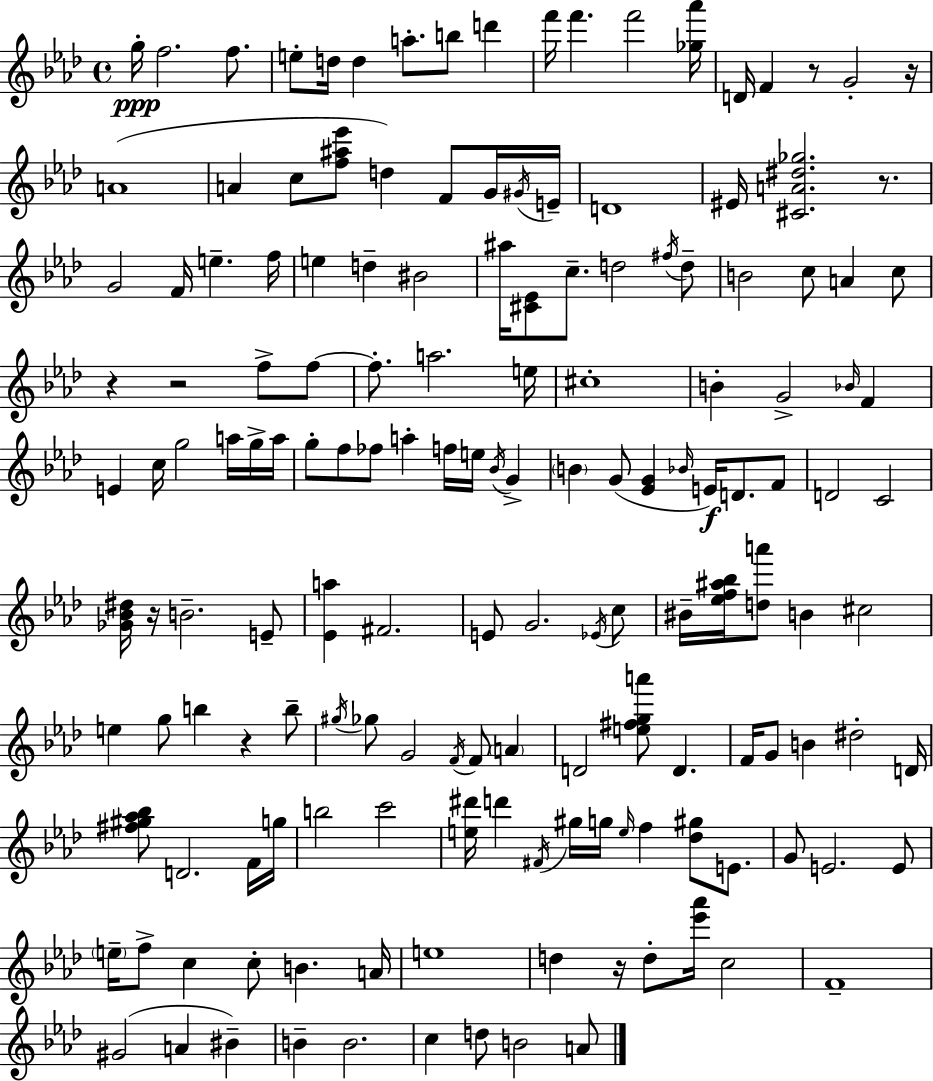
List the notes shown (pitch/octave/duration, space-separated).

G5/s F5/h. F5/e. E5/e D5/s D5/q A5/e. B5/e D6/q F6/s F6/q. F6/h [Gb5,Ab6]/s D4/s F4/q R/e G4/h R/s A4/w A4/q C5/e [F5,A#5,Eb6]/e D5/q F4/e G4/s {G#4/s} E4/s D4/w E#4/s [C#4,A4,D#5,Gb5]/h. R/e. G4/h F4/s E5/q. F5/s E5/q D5/q B#4/h A#5/s [C#4,Eb4]/e C5/e. D5/h {F#5/s} D5/e B4/h C5/e A4/q C5/e R/q R/h F5/e F5/e F5/e. A5/h. E5/s C#5/w B4/q G4/h {Bb4/s} F4/q E4/q C5/s G5/h A5/s G5/s A5/s G5/e F5/e Fb5/e A5/q F5/s E5/s {Bb4/s} G4/q B4/q G4/e [Eb4,G4]/q {Bb4/s} E4/s D4/e. F4/e D4/h C4/h [Gb4,Bb4,D#5]/s R/s B4/h. E4/e [Eb4,A5]/q F#4/h. E4/e G4/h. {Eb4/s} C5/e B#4/s [Eb5,F5,A#5,Bb5]/s [D5,A6]/e B4/q C#5/h E5/q G5/e B5/q R/q B5/e {G#5/s} Gb5/e G4/h {F4/s} F4/e A4/q D4/h [E5,F#5,G5,A6]/e D4/q. F4/s G4/e B4/q D#5/h D4/s [F#5,G#5,Ab5,Bb5]/e D4/h. F4/s G5/s B5/h C6/h [E5,D#6]/s D6/q {F#4/s} G#5/s G5/s {E5/s} F5/q [Db5,G#5]/e E4/e. G4/e E4/h. E4/e E5/s F5/e C5/q C5/e B4/q. A4/s E5/w D5/q R/s D5/e [Eb6,Ab6]/s C5/h F4/w G#4/h A4/q B#4/q B4/q B4/h. C5/q D5/e B4/h A4/e